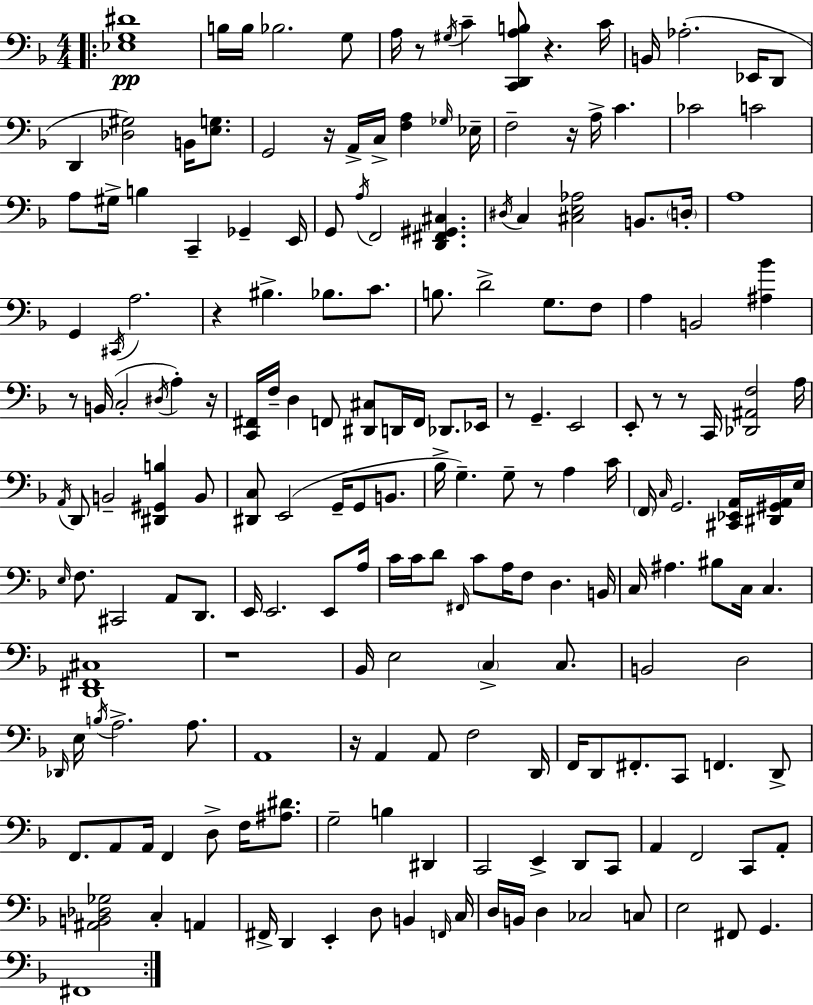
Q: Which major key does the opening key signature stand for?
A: F major